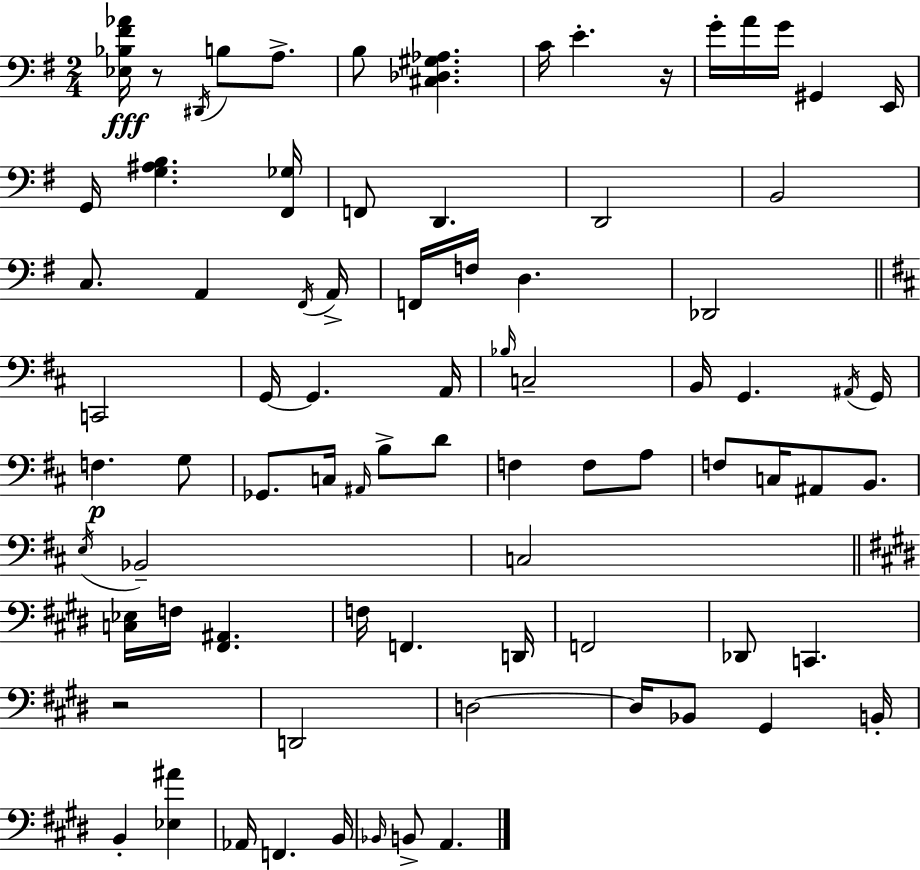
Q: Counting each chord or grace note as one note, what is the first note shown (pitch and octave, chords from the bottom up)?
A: [Eb3,Bb3,F#4,Ab4]